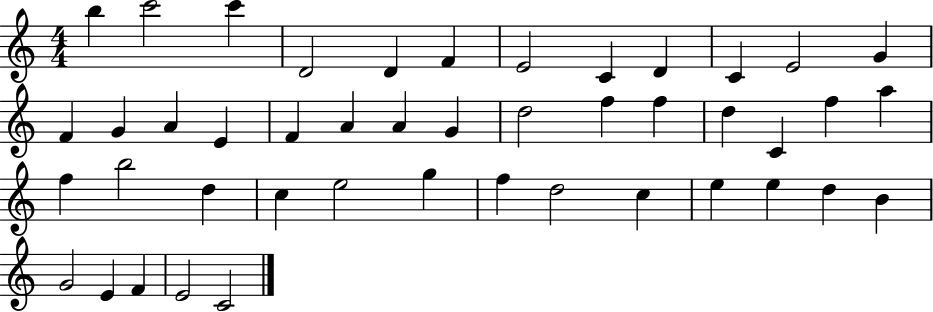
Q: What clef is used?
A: treble